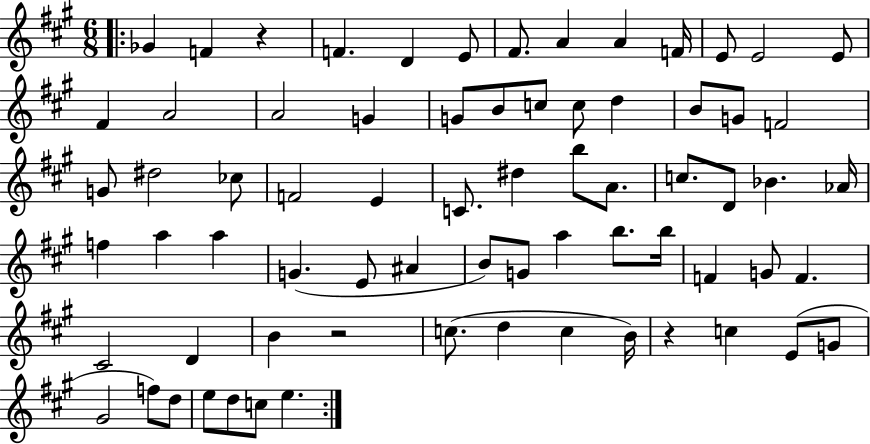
Gb4/q F4/q R/q F4/q. D4/q E4/e F#4/e. A4/q A4/q F4/s E4/e E4/h E4/e F#4/q A4/h A4/h G4/q G4/e B4/e C5/e C5/e D5/q B4/e G4/e F4/h G4/e D#5/h Cb5/e F4/h E4/q C4/e. D#5/q B5/e A4/e. C5/e. D4/e Bb4/q. Ab4/s F5/q A5/q A5/q G4/q. E4/e A#4/q B4/e G4/e A5/q B5/e. B5/s F4/q G4/e F4/q. C#4/h D4/q B4/q R/h C5/e. D5/q C5/q B4/s R/q C5/q E4/e G4/e G#4/h F5/e D5/e E5/e D5/e C5/e E5/q.